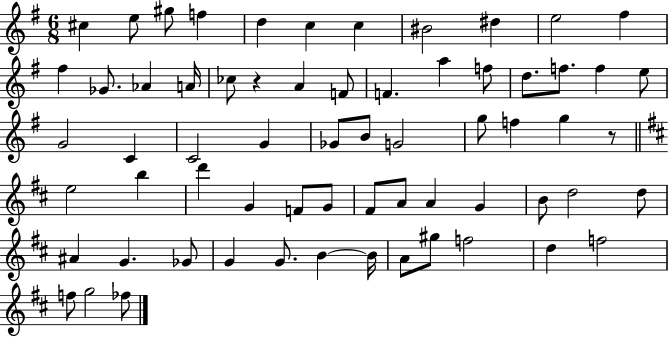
C#5/q E5/e G#5/e F5/q D5/q C5/q C5/q B#4/h D#5/q E5/h F#5/q F#5/q Gb4/e. Ab4/q A4/s Cb5/e R/q A4/q F4/e F4/q. A5/q F5/e D5/e. F5/e. F5/q E5/e G4/h C4/q C4/h G4/q Gb4/e B4/e G4/h G5/e F5/q G5/q R/e E5/h B5/q D6/q G4/q F4/e G4/e F#4/e A4/e A4/q G4/q B4/e D5/h D5/e A#4/q G4/q. Gb4/e G4/q G4/e. B4/q B4/s A4/e G#5/e F5/h D5/q F5/h F5/e G5/h Fb5/e